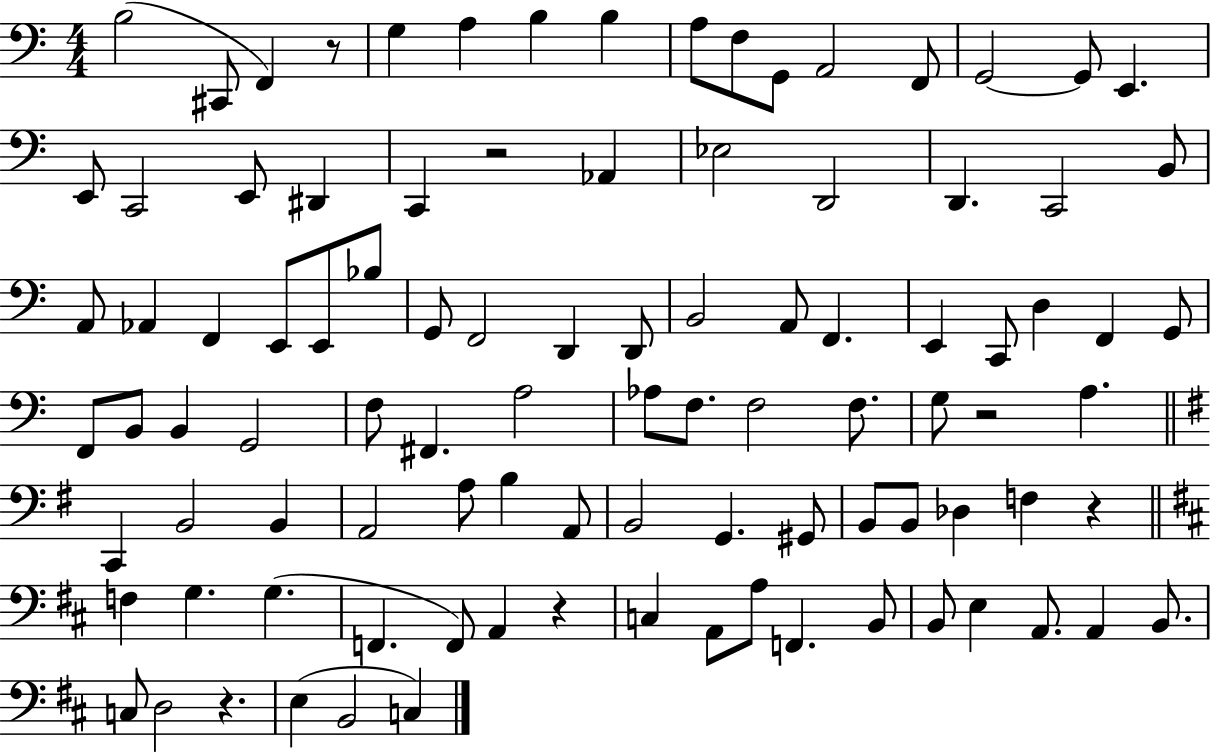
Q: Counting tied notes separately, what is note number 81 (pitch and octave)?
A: F2